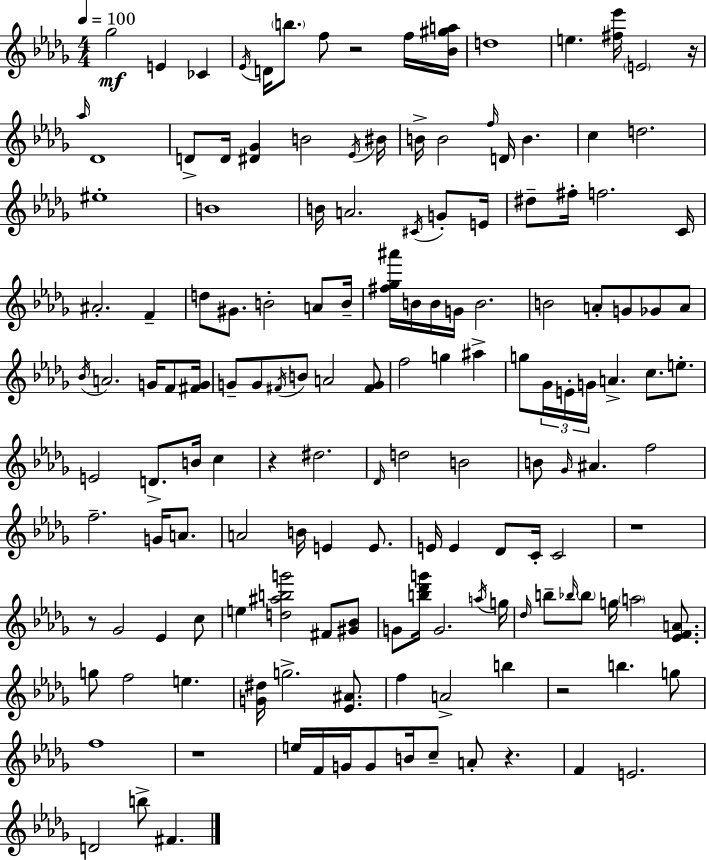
Gb5/h E4/q Cb4/q {Eb4/s} D4/s B5/e. F5/e R/h F5/s [Bb4,G#5,A5]/s D5/w E5/q. [F#5,Eb6]/s E4/h R/s {Ab5/s} Db4/w D4/e D4/s [D#4,Gb4]/q B4/h {Eb4/s} B#4/s B4/s B4/h {F5/s} D4/s B4/q. C5/q D5/h. E#5/w B4/w B4/s A4/h. {C#4/s} G4/e E4/s D#5/e F#5/s F5/h. C4/s A#4/h. F4/q D5/e G#4/e. B4/h A4/e B4/s [F#5,Gb5,A#6]/s B4/s B4/s G4/s B4/h. B4/h A4/e G4/e Gb4/e A4/e {Bb4/s} A4/h. G4/s F4/e [F#4,G4]/s G4/e G4/e {F#4/s} B4/e A4/h [F#4,G4]/e F5/h G5/q A#5/q G5/e 3(Gb4/s E4/s G4/s) A4/q. C5/e. E5/e. E4/h D4/e. B4/s C5/q R/q D#5/h. {Db4/s} D5/h B4/h B4/e {Gb4/s} A#4/q. F5/h F5/h. G4/s A4/e. A4/h B4/s E4/q E4/e. E4/s E4/q Db4/e C4/s C4/h R/w R/e Gb4/h Eb4/q C5/e E5/q [D5,A#5,B5,G6]/h F#4/e [G#4,Bb4]/e G4/e [B5,Db6,G6]/s G4/h. {A5/s} G5/s {Db5/s} B5/e {Bb5/s} Bb5/e G5/s A5/h [Eb4,F4,A4]/e. G5/e F5/h E5/q. [G4,D#5]/s G5/h. [Eb4,A#4]/e. F5/q A4/h B5/q R/h B5/q. G5/e F5/w R/w E5/s F4/s G4/s G4/e B4/s C5/e A4/e R/q. F4/q E4/h. D4/h B5/e F#4/q.